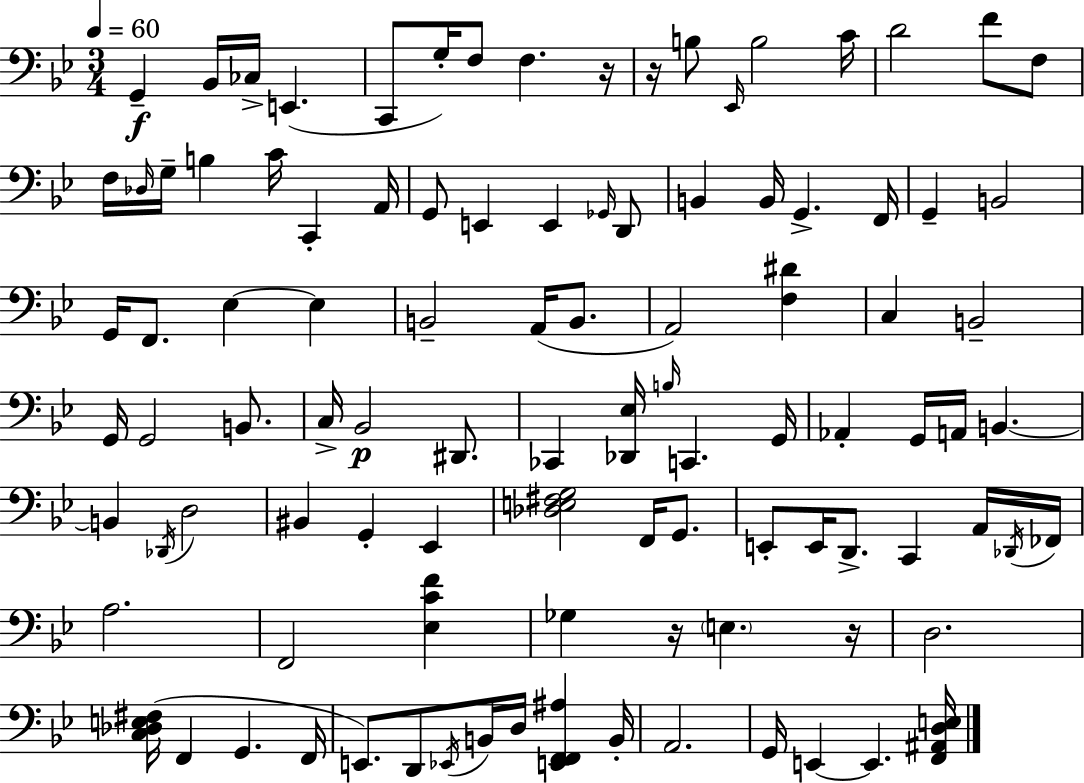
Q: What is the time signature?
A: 3/4